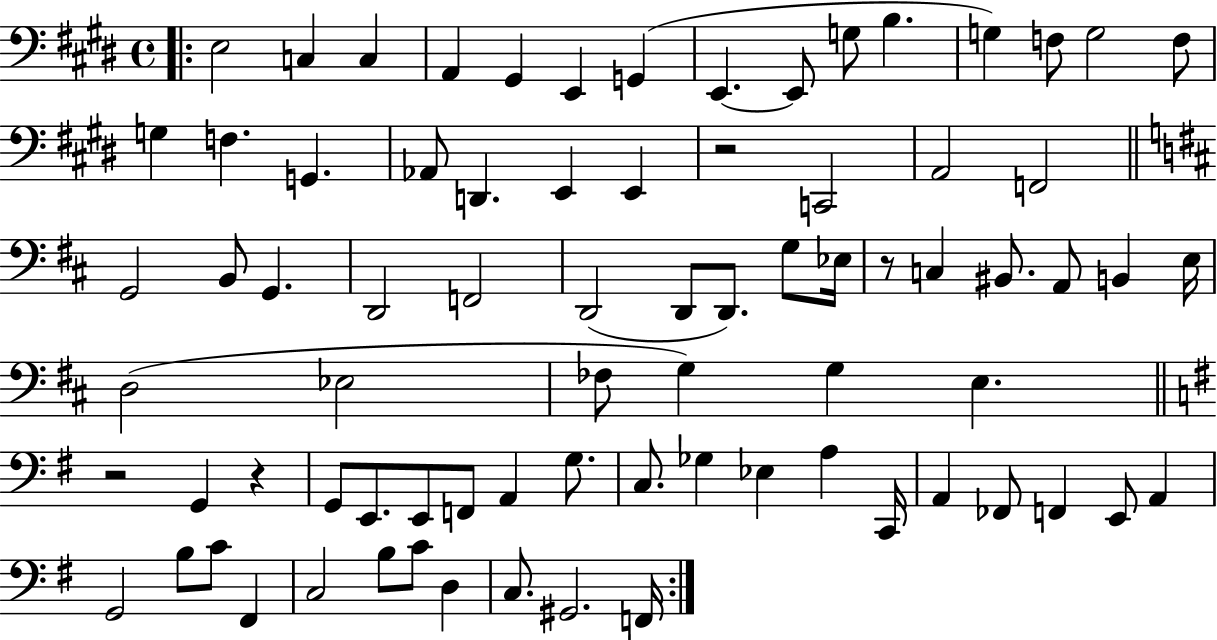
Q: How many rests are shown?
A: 4